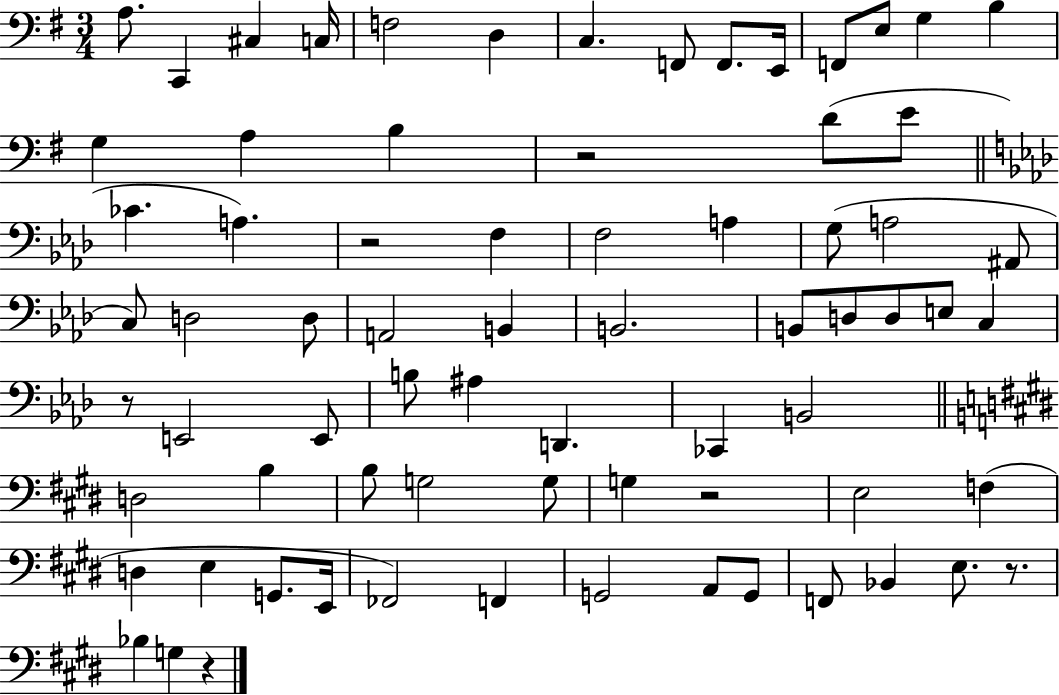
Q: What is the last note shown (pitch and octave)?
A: G3